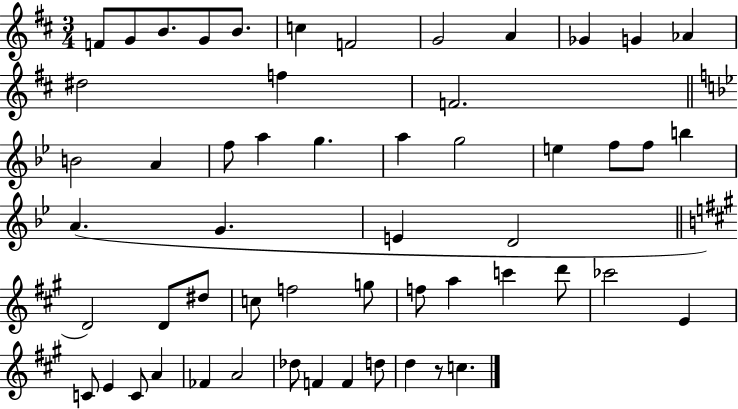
F4/e G4/e B4/e. G4/e B4/e. C5/q F4/h G4/h A4/q Gb4/q G4/q Ab4/q D#5/h F5/q F4/h. B4/h A4/q F5/e A5/q G5/q. A5/q G5/h E5/q F5/e F5/e B5/q A4/q. G4/q. E4/q D4/h D4/h D4/e D#5/e C5/e F5/h G5/e F5/e A5/q C6/q D6/e Cb6/h E4/q C4/e E4/q C4/e A4/q Fb4/q A4/h Db5/e F4/q F4/q D5/e D5/q R/e C5/q.